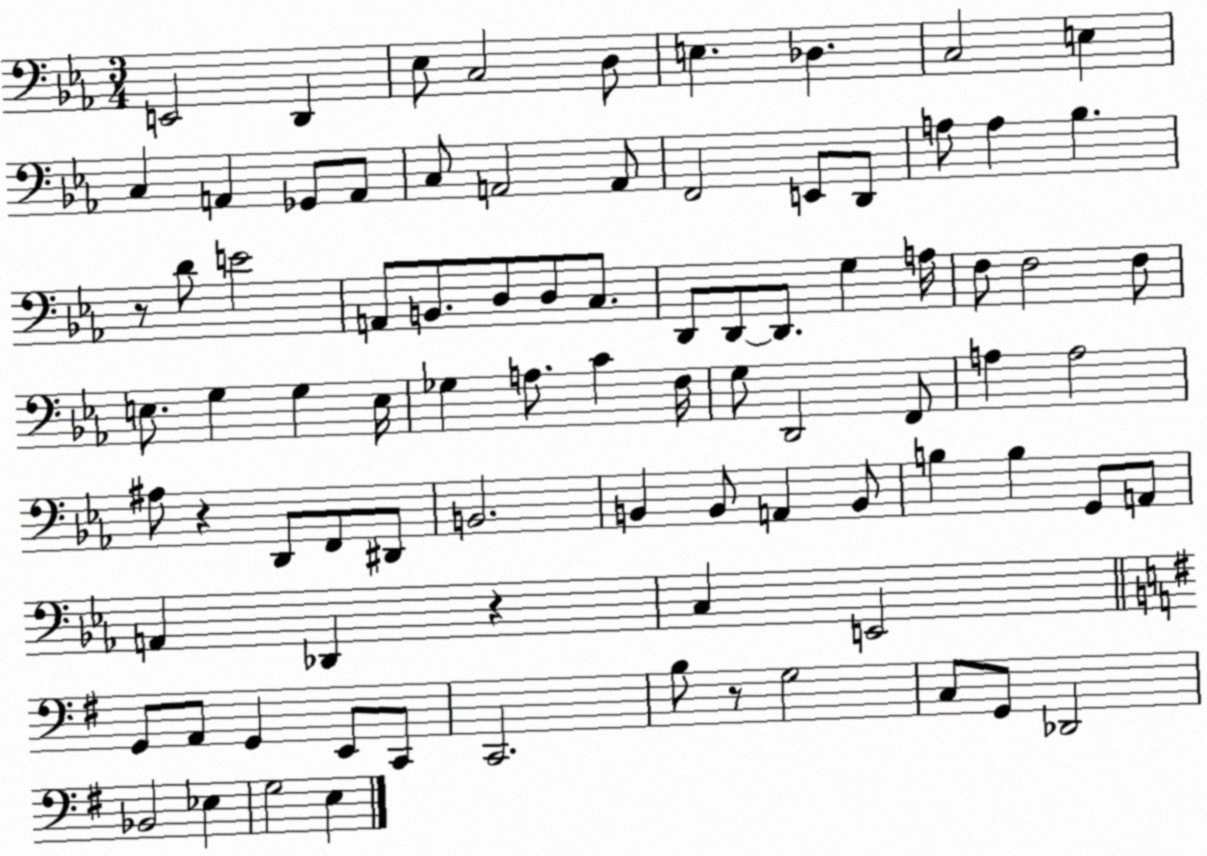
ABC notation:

X:1
T:
M:3/4
L:1/8
K:Eb clef=bass
=E,,4 D,,2 | E, C,4 D, | =E,3 _D,3 | C,4 =E,2 |
C,2 =A,,2 _G,, =A,, | C, =A,,4 =A,, | F,,4 =E,, D,, | =A, =A,2 B,3 |
z D =E4 | =A,, =B,,3/2 D, D, C,3/2 | D,, D,,- D,,3/2 G,2 =A,/2 | F, F,4 F, |
=E,3/2 G,2 G,2 =E,/2 | _G,2 =A,3/2 C2 F,/2 | G, D,,4 F,, | =A,2 =A,4 |
^A, z2 D,, F,, ^D,, | =B,,6 | =B,,2 =B,, =A,,2 =B,, | =B,2 =B,2 G,, =A,, |
=A,,2 _D,,2 z2 | C,2 =E,,4 ||
K:G clef=bass
G,, A,, G,,2 E,, C,, | C,,6 | B, z G,4 | C, G,, _D,,4 |
_B,,4 _E,2 | G,4 E,2 |]